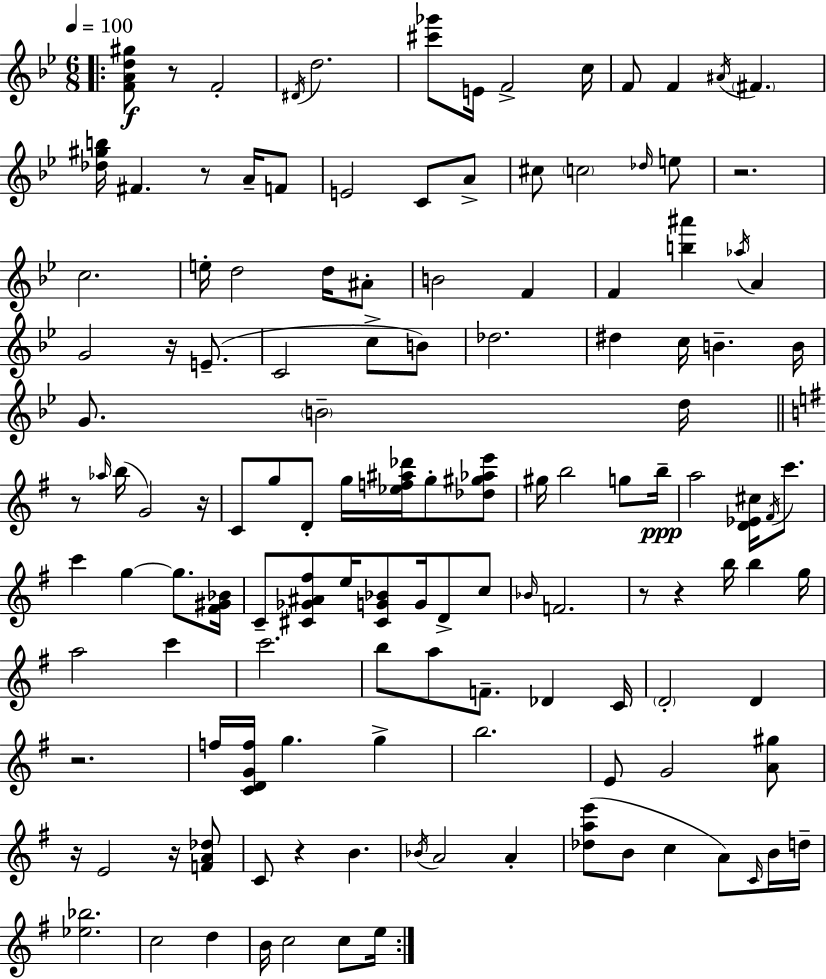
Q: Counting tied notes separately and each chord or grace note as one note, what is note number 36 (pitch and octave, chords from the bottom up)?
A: E4